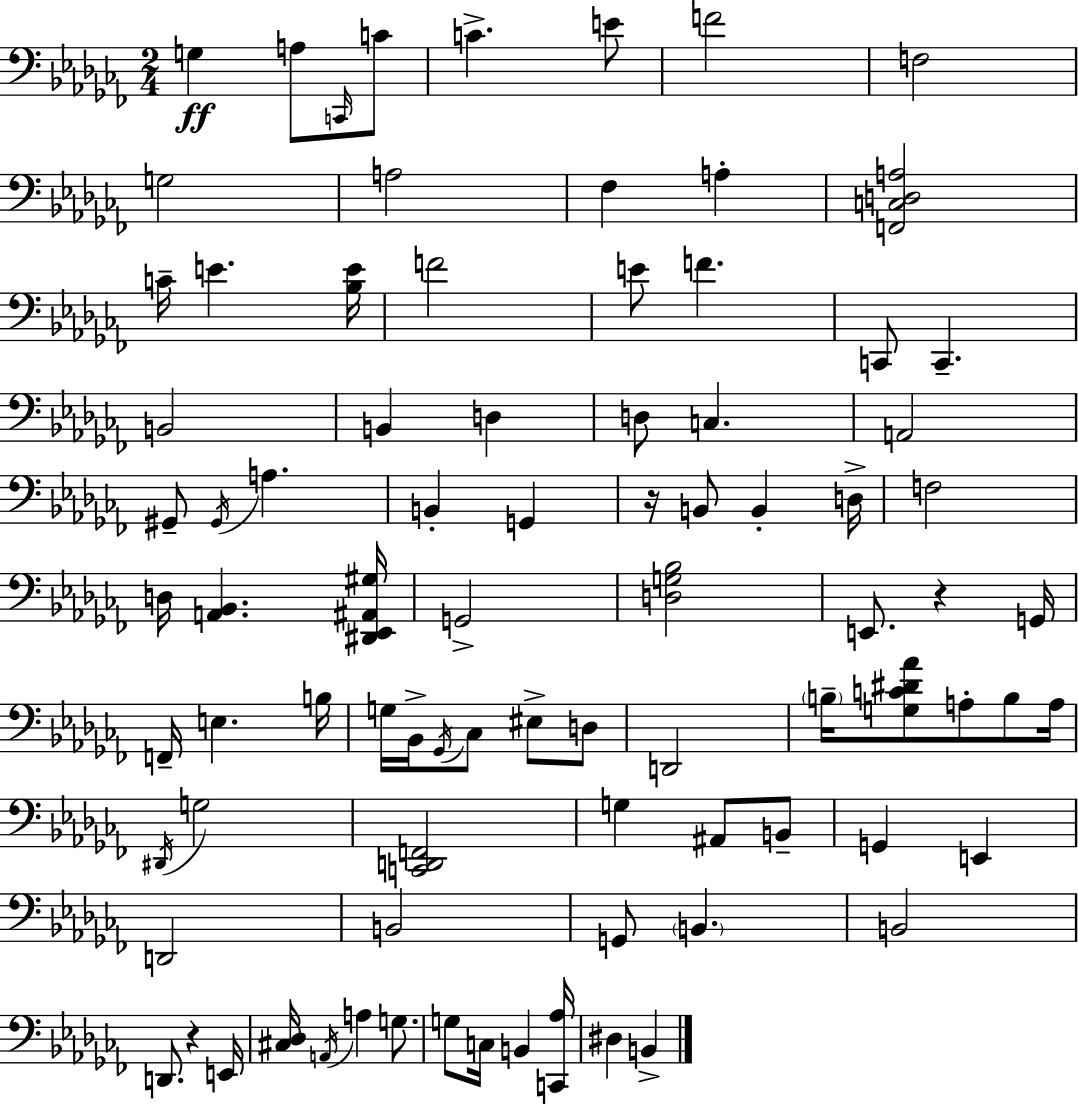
X:1
T:
M:2/4
L:1/8
K:Abm clef=bass
!ff!=G,2 =A, {=C,,/2} =C | !accent!=C3 =E | =F4 | =F,4 |
=G,4 | =A,4 | F,2 .=A,2 | [=F,,=C,=D,=A,]4 |
!tenuto!=C/2 =E3 [B,=E]/2 | =F4 | =E =F3 | =C,, !tenuto!=C,,3 |
=B,,4 | =B,,2 =D,2 | =D, =C,3 | =A,,4 |
!tenuto!^G,, {/^G,,/2} =A,3 | .=B,,2 =G,,2 | z/2 =B,, .=B,,2 !accent!=D,/2 | =F,4 |
=D,/2 [=A,,B,,]3 [^D,,E,,^A,,^G,]/2 | !accent!=G,,4 | [=D,=G,B,]4 | =E,,3/2 z2 =G,,/2 |
!tenuto!=F,,/2 =E,3 =B,/2 | =G,/2 !accent!B,,/2 {/_G,,/2} C, !accent!^E, =D, | =D,,4 | !tenuto!=B,/2 [=G,=C^DA] .=A, =B, =A,/2 |
{/^D,,/2} =G,4 | [=C,,=D,,=F,,]4 | =G,2 ^A,, !tenuto!=B,, | =G,,2 =E,,2 |
=D,,4 | =B,,4 | =G,, =B,,3 | =B,,4 |
=D,,3/2 z2 =E,,/2 | [^C,D,]/2 {/=A,,/2} =A,2 =G,3/2 | =G, =C,/2 =B,,2 [=C,,A,]/2 | ^D,2 !accent!=B,,2 |]